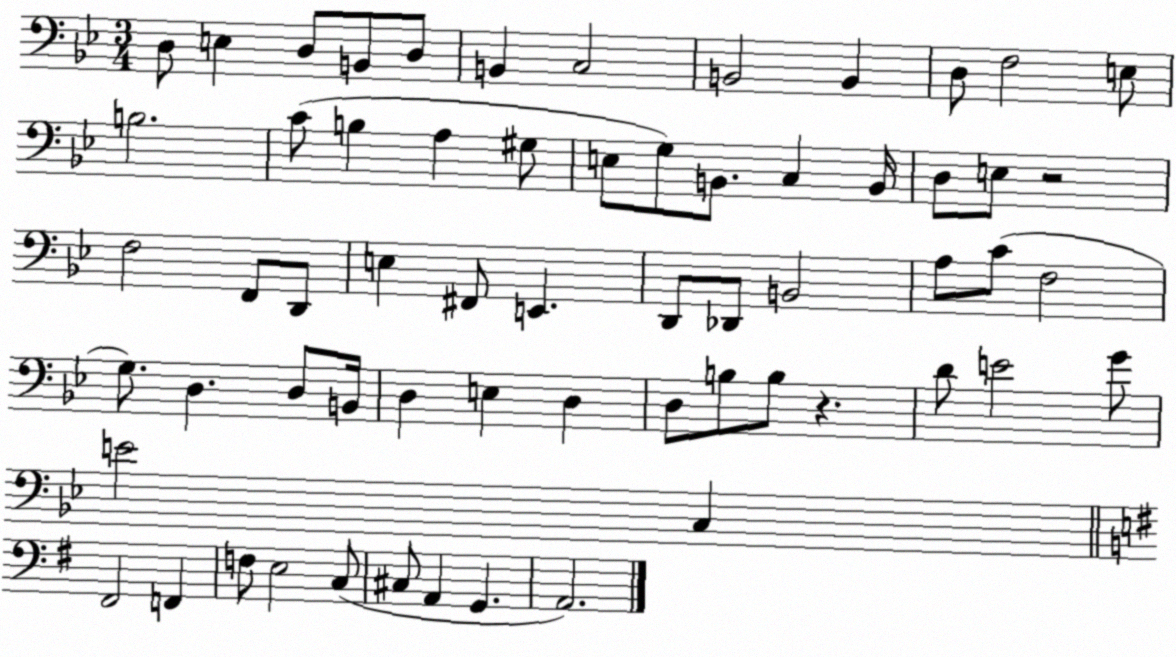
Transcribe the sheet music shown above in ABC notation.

X:1
T:
M:3/4
L:1/8
K:Bb clef=bass
D, =E,2 D, =B,, D, | =B,,2 C,4 | =B,,4 =B,,2 | D, F,4 =E, |
=B,6 | (C =B,2 A,2 ^G, | =E, G,) =B,,3/2 C,2 =B,,/2 | D, =E, z4 |
F,4 F,, D,, | =E,2 ^F,, =E,,3 | D,, _D,, =B,,4 | A, (C F,4 |
G,3/2) D,3 D, =B,,/2 | D,2 =E,2 D,2 | D, =B, =B, z3 | D =E4 G |
=E4 C,2 ||
K:Em clef=bass
F,,4 =F,,2 | =F, E,4 (C, | ^C, A,,2 G,,3 | A,,6) |]